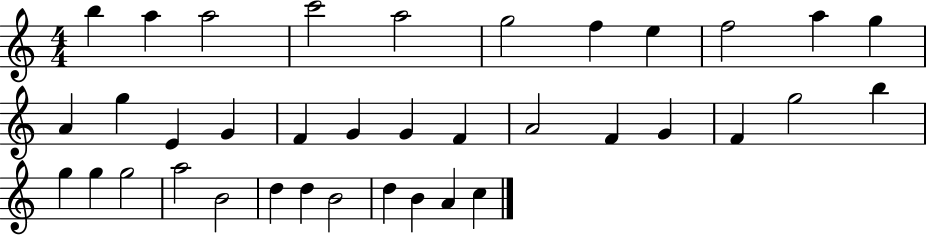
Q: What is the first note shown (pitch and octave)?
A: B5